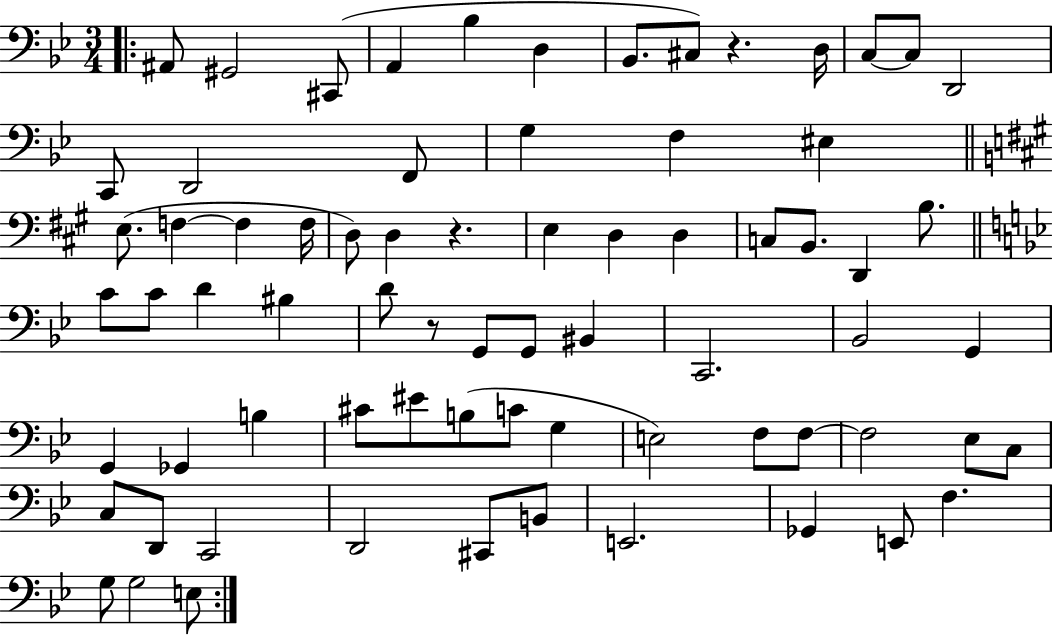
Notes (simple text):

A#2/e G#2/h C#2/e A2/q Bb3/q D3/q Bb2/e. C#3/e R/q. D3/s C3/e C3/e D2/h C2/e D2/h F2/e G3/q F3/q E#3/q E3/e. F3/q F3/q F3/s D3/e D3/q R/q. E3/q D3/q D3/q C3/e B2/e. D2/q B3/e. C4/e C4/e D4/q B#3/q D4/e R/e G2/e G2/e B#2/q C2/h. Bb2/h G2/q G2/q Gb2/q B3/q C#4/e E#4/e B3/e C4/e G3/q E3/h F3/e F3/e F3/h Eb3/e C3/e C3/e D2/e C2/h D2/h C#2/e B2/e E2/h. Gb2/q E2/e F3/q. G3/e G3/h E3/e